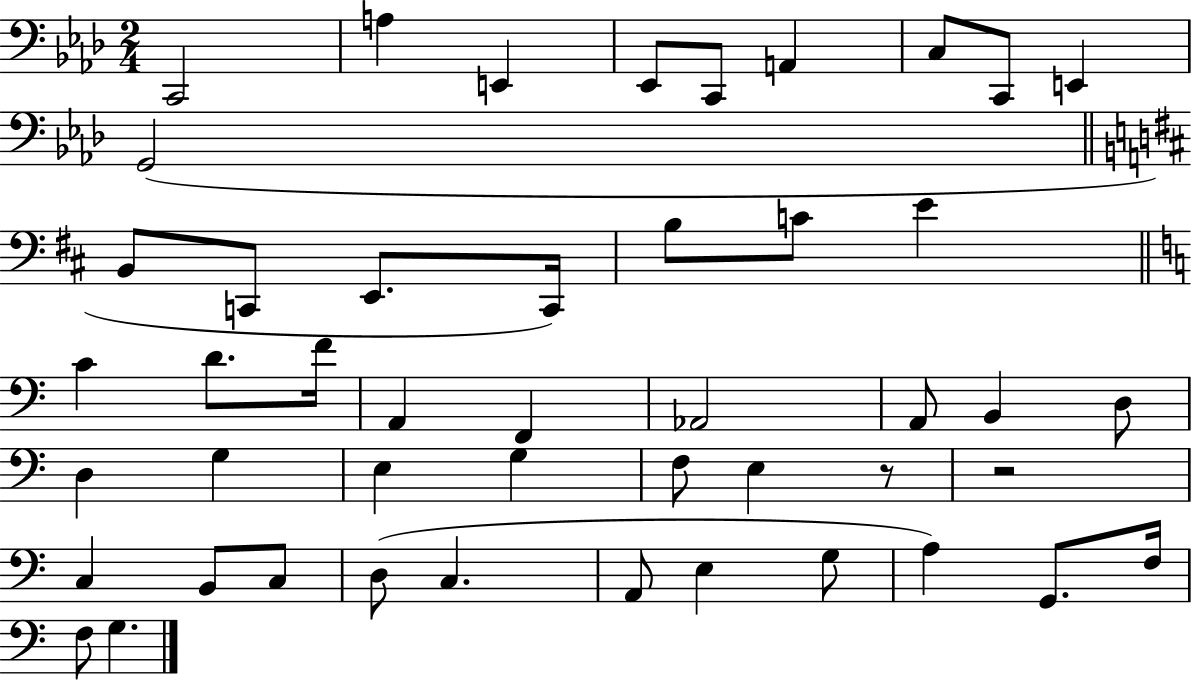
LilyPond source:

{
  \clef bass
  \numericTimeSignature
  \time 2/4
  \key aes \major
  c,2 | a4 e,4 | ees,8 c,8 a,4 | c8 c,8 e,4 | \break g,2( | \bar "||" \break \key b \minor b,8 c,8 e,8. c,16) | b8 c'8 e'4 | \bar "||" \break \key c \major c'4 d'8. f'16 | a,4 f,4 | aes,2 | a,8 b,4 d8 | \break d4 g4 | e4 g4 | f8 e4 r8 | r2 | \break c4 b,8 c8 | d8( c4. | a,8 e4 g8 | a4) g,8. f16 | \break f8 g4. | \bar "|."
}